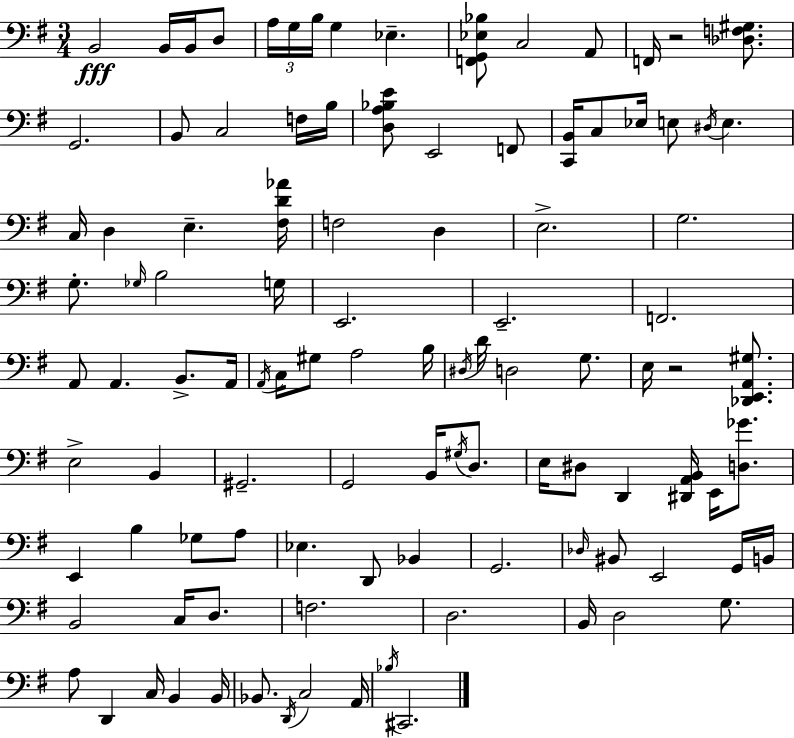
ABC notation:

X:1
T:
M:3/4
L:1/8
K:G clef=bass
!fff!B,,4 B,,/2 B,,/2 D, | (3A,/2 G,/2 B,/2 G,2 !tenuto!_E,3 | [=F,,G,,_E,_B,] C,4 A,, | =F,,/2 z4 [_D,=F,^G,]3/2 |
G,,6 | B,, C,4 =F,/2 B,/2 | [D,A,_B,E] E,,4 =F,, | [C,,B,,]/2 C, _E,/2 =E, {/^D,/2} =E,3 |
C,/2 D,2 !tenuto!E,3 [F,D_A]/2 | =F,4 D,2 | !accent!E,6 | G,6 |
.G,3/2 {_G,/2} B,4 =G,/2 | E,,6 | !tenuto!E,,6 | =F,,6 |
A,, A,,3 !accent!B,,3/2 A,,/2 | {/A,,/2} C,/2 ^G, A,4 B,/2 | {/^D,/2} =D/2 =D,4 G,3/2 | E,/2 z4 [_D,,E,,A,,^G,]3/2 |
!accent!E,4 B,,2 | !tenuto!^G,,6 | G,,4 B,,/2 {/^G,/2} D,3/2 | E,/2 ^D, =D,,2 [^D,,A,,B,,]/2 E,,/2 [=D,_G]3/2 |
E,,2 B,2 _G, A, | _E,3 D,, _B,,2 | G,,6 | {_D,/2} ^B,, E,,4 G,,/2 =B,,/2 |
B,,4 C,/2 D,3/2 | =F,6 | D,6 | B,,/2 D,4 G,3/2 |
A, D,,2 C,/2 B,,2 B,,/2 | _B,,3/2 {/D,,/2} C,4 A,,/2 | {/_B,/2} ^C,,6 |]